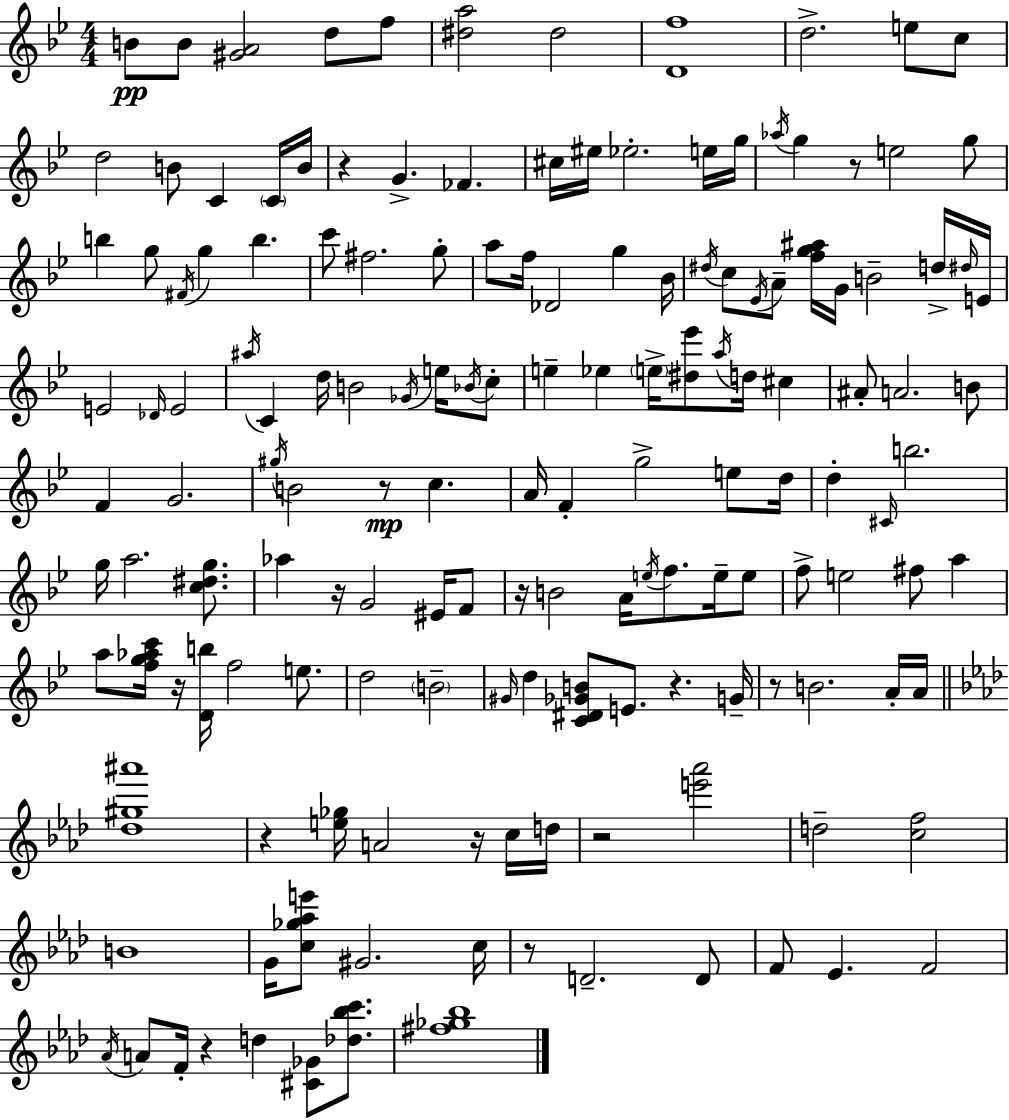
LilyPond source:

{
  \clef treble
  \numericTimeSignature
  \time 4/4
  \key bes \major
  b'8\pp b'8 <gis' a'>2 d''8 f''8 | <dis'' a''>2 dis''2 | <d' f''>1 | d''2.-> e''8 c''8 | \break d''2 b'8 c'4 \parenthesize c'16 b'16 | r4 g'4.-> fes'4. | cis''16 eis''16 ees''2.-. e''16 g''16 | \acciaccatura { aes''16 } g''4 r8 e''2 g''8 | \break b''4 g''8 \acciaccatura { fis'16 } g''4 b''4. | c'''8 fis''2. g''8-. | a''8 f''16 des'2 g''4 bes'16 | \acciaccatura { dis''16 } c''8 \acciaccatura { ees'16 } a'8-- <f'' g'' ais''>16 g'16 b'2-- d''16-> \grace { dis''16 } e'16 | \break e'2 \grace { des'16 } e'2 | \acciaccatura { ais''16 } c'4 d''16 b'2 \acciaccatura { ges'16 } e''16 \acciaccatura { bes'16 } c''8-. | e''4-- ees''4 \parenthesize e''16-> <dis'' ees'''>8 \acciaccatura { a''16 } d''16 cis''4 | ais'8-. a'2. b'8 | \break f'4 g'2. | \acciaccatura { gis''16 } b'2 r8\mp c''4. | a'16 f'4-. g''2-> e''8 d''16 | d''4-. \grace { cis'16 } b''2. | \break g''16 a''2. <c'' dis'' g''>8. | aes''4 r16 g'2 eis'16 f'8 | r16 b'2 a'16 \acciaccatura { e''16 } f''8. e''16-- e''8 | f''8-> e''2 fis''8 a''4 | \break a''8 <f'' g'' aes'' c'''>16 r16 <d' b''>16 f''2 e''8. | d''2 \parenthesize b'2-- | \grace { gis'16 } d''4 <c' dis' ges' b'>8 e'8. r4. g'16-- | r8 b'2. a'16-. a'16 | \break \bar "||" \break \key f \minor <des'' gis'' ais'''>1 | r4 <e'' ges''>16 a'2 r16 c''16 d''16 | r2 <e''' aes'''>2 | d''2-- <c'' f''>2 | \break b'1 | g'16 <c'' ges'' aes'' e'''>8 gis'2. c''16 | r8 d'2.-- d'8 | f'8 ees'4. f'2 | \break \acciaccatura { aes'16 } a'8 f'16-. r4 d''4 <cis' ges'>8 <des'' bes'' c'''>8. | <fis'' ges'' bes''>1 | \bar "|."
}